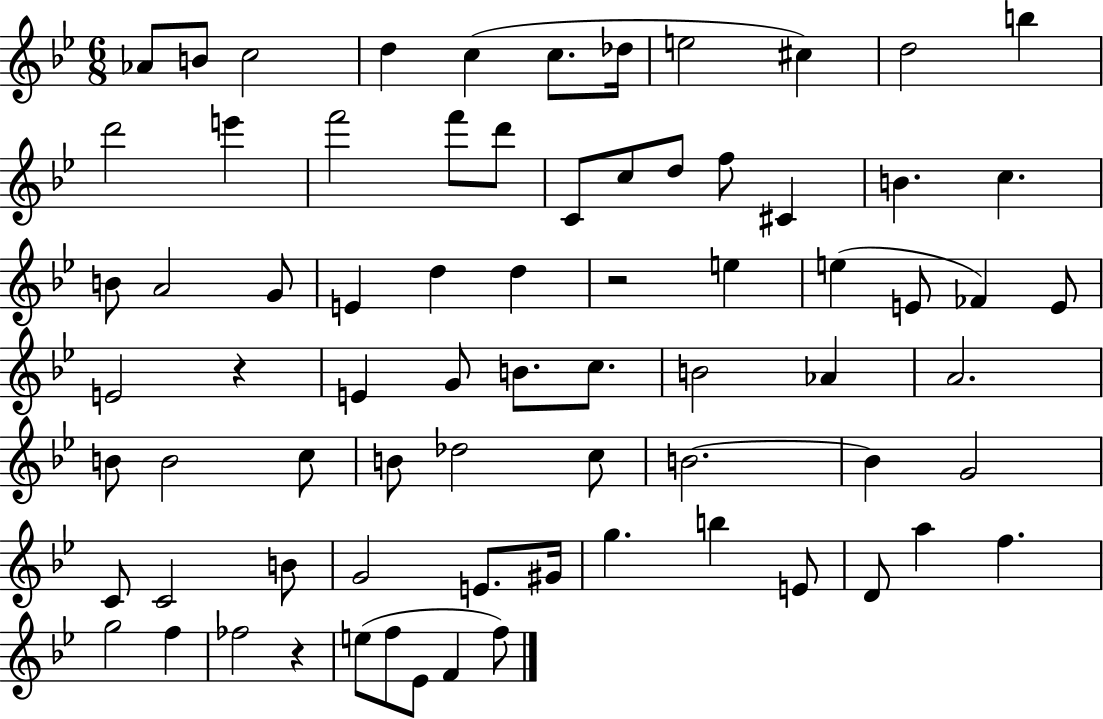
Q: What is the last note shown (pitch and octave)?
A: F5